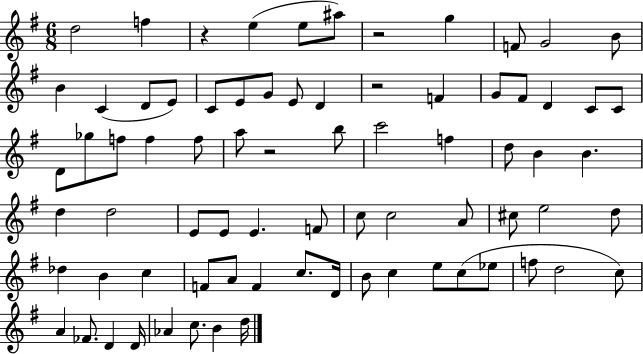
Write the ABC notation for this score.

X:1
T:
M:6/8
L:1/8
K:G
d4 =f2 | z2 (e2 e ^a) | z4 g2 | =F G4 B |
B2 (C2 D E) | C E G E D2 | z4 =F2 | G F D2 C C |
D _g =f =f2 =f | a z4 b | c'4 =f2 | d B2 B3 |
d2 d4 | E E E3 =F | c c4 A | ^c e4 d |
_d2 B2 c2 | =F A =F2 c3/2 D/2 | B c2 e (c _e | =f d4 c) |
A2 _F3/2 D2 D/2 | _A2 c3/2 B2 d/2 |]